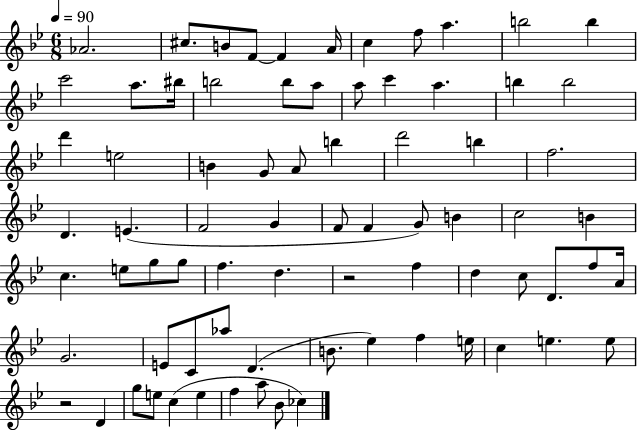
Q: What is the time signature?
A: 6/8